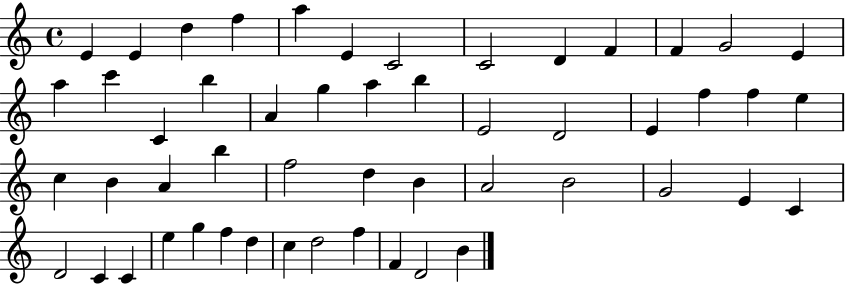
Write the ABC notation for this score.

X:1
T:
M:C
L:1/8
K:C
E2 E2 d2 f2 | a2 E2 C4 | C4 D2 F2 | F2 G4 E2 |
a2 c'2 C2 b2 | A2 g2 a2 b2 | E4 D4 | E2 f2 f2 e2 |
c2 B2 A2 b2 | f4 d2 B2 | A4 B4 | G4 E2 C2 |
D4 C2 C2 | e2 g2 f2 d2 | c2 d4 f2 | F2 D4 B2 |]